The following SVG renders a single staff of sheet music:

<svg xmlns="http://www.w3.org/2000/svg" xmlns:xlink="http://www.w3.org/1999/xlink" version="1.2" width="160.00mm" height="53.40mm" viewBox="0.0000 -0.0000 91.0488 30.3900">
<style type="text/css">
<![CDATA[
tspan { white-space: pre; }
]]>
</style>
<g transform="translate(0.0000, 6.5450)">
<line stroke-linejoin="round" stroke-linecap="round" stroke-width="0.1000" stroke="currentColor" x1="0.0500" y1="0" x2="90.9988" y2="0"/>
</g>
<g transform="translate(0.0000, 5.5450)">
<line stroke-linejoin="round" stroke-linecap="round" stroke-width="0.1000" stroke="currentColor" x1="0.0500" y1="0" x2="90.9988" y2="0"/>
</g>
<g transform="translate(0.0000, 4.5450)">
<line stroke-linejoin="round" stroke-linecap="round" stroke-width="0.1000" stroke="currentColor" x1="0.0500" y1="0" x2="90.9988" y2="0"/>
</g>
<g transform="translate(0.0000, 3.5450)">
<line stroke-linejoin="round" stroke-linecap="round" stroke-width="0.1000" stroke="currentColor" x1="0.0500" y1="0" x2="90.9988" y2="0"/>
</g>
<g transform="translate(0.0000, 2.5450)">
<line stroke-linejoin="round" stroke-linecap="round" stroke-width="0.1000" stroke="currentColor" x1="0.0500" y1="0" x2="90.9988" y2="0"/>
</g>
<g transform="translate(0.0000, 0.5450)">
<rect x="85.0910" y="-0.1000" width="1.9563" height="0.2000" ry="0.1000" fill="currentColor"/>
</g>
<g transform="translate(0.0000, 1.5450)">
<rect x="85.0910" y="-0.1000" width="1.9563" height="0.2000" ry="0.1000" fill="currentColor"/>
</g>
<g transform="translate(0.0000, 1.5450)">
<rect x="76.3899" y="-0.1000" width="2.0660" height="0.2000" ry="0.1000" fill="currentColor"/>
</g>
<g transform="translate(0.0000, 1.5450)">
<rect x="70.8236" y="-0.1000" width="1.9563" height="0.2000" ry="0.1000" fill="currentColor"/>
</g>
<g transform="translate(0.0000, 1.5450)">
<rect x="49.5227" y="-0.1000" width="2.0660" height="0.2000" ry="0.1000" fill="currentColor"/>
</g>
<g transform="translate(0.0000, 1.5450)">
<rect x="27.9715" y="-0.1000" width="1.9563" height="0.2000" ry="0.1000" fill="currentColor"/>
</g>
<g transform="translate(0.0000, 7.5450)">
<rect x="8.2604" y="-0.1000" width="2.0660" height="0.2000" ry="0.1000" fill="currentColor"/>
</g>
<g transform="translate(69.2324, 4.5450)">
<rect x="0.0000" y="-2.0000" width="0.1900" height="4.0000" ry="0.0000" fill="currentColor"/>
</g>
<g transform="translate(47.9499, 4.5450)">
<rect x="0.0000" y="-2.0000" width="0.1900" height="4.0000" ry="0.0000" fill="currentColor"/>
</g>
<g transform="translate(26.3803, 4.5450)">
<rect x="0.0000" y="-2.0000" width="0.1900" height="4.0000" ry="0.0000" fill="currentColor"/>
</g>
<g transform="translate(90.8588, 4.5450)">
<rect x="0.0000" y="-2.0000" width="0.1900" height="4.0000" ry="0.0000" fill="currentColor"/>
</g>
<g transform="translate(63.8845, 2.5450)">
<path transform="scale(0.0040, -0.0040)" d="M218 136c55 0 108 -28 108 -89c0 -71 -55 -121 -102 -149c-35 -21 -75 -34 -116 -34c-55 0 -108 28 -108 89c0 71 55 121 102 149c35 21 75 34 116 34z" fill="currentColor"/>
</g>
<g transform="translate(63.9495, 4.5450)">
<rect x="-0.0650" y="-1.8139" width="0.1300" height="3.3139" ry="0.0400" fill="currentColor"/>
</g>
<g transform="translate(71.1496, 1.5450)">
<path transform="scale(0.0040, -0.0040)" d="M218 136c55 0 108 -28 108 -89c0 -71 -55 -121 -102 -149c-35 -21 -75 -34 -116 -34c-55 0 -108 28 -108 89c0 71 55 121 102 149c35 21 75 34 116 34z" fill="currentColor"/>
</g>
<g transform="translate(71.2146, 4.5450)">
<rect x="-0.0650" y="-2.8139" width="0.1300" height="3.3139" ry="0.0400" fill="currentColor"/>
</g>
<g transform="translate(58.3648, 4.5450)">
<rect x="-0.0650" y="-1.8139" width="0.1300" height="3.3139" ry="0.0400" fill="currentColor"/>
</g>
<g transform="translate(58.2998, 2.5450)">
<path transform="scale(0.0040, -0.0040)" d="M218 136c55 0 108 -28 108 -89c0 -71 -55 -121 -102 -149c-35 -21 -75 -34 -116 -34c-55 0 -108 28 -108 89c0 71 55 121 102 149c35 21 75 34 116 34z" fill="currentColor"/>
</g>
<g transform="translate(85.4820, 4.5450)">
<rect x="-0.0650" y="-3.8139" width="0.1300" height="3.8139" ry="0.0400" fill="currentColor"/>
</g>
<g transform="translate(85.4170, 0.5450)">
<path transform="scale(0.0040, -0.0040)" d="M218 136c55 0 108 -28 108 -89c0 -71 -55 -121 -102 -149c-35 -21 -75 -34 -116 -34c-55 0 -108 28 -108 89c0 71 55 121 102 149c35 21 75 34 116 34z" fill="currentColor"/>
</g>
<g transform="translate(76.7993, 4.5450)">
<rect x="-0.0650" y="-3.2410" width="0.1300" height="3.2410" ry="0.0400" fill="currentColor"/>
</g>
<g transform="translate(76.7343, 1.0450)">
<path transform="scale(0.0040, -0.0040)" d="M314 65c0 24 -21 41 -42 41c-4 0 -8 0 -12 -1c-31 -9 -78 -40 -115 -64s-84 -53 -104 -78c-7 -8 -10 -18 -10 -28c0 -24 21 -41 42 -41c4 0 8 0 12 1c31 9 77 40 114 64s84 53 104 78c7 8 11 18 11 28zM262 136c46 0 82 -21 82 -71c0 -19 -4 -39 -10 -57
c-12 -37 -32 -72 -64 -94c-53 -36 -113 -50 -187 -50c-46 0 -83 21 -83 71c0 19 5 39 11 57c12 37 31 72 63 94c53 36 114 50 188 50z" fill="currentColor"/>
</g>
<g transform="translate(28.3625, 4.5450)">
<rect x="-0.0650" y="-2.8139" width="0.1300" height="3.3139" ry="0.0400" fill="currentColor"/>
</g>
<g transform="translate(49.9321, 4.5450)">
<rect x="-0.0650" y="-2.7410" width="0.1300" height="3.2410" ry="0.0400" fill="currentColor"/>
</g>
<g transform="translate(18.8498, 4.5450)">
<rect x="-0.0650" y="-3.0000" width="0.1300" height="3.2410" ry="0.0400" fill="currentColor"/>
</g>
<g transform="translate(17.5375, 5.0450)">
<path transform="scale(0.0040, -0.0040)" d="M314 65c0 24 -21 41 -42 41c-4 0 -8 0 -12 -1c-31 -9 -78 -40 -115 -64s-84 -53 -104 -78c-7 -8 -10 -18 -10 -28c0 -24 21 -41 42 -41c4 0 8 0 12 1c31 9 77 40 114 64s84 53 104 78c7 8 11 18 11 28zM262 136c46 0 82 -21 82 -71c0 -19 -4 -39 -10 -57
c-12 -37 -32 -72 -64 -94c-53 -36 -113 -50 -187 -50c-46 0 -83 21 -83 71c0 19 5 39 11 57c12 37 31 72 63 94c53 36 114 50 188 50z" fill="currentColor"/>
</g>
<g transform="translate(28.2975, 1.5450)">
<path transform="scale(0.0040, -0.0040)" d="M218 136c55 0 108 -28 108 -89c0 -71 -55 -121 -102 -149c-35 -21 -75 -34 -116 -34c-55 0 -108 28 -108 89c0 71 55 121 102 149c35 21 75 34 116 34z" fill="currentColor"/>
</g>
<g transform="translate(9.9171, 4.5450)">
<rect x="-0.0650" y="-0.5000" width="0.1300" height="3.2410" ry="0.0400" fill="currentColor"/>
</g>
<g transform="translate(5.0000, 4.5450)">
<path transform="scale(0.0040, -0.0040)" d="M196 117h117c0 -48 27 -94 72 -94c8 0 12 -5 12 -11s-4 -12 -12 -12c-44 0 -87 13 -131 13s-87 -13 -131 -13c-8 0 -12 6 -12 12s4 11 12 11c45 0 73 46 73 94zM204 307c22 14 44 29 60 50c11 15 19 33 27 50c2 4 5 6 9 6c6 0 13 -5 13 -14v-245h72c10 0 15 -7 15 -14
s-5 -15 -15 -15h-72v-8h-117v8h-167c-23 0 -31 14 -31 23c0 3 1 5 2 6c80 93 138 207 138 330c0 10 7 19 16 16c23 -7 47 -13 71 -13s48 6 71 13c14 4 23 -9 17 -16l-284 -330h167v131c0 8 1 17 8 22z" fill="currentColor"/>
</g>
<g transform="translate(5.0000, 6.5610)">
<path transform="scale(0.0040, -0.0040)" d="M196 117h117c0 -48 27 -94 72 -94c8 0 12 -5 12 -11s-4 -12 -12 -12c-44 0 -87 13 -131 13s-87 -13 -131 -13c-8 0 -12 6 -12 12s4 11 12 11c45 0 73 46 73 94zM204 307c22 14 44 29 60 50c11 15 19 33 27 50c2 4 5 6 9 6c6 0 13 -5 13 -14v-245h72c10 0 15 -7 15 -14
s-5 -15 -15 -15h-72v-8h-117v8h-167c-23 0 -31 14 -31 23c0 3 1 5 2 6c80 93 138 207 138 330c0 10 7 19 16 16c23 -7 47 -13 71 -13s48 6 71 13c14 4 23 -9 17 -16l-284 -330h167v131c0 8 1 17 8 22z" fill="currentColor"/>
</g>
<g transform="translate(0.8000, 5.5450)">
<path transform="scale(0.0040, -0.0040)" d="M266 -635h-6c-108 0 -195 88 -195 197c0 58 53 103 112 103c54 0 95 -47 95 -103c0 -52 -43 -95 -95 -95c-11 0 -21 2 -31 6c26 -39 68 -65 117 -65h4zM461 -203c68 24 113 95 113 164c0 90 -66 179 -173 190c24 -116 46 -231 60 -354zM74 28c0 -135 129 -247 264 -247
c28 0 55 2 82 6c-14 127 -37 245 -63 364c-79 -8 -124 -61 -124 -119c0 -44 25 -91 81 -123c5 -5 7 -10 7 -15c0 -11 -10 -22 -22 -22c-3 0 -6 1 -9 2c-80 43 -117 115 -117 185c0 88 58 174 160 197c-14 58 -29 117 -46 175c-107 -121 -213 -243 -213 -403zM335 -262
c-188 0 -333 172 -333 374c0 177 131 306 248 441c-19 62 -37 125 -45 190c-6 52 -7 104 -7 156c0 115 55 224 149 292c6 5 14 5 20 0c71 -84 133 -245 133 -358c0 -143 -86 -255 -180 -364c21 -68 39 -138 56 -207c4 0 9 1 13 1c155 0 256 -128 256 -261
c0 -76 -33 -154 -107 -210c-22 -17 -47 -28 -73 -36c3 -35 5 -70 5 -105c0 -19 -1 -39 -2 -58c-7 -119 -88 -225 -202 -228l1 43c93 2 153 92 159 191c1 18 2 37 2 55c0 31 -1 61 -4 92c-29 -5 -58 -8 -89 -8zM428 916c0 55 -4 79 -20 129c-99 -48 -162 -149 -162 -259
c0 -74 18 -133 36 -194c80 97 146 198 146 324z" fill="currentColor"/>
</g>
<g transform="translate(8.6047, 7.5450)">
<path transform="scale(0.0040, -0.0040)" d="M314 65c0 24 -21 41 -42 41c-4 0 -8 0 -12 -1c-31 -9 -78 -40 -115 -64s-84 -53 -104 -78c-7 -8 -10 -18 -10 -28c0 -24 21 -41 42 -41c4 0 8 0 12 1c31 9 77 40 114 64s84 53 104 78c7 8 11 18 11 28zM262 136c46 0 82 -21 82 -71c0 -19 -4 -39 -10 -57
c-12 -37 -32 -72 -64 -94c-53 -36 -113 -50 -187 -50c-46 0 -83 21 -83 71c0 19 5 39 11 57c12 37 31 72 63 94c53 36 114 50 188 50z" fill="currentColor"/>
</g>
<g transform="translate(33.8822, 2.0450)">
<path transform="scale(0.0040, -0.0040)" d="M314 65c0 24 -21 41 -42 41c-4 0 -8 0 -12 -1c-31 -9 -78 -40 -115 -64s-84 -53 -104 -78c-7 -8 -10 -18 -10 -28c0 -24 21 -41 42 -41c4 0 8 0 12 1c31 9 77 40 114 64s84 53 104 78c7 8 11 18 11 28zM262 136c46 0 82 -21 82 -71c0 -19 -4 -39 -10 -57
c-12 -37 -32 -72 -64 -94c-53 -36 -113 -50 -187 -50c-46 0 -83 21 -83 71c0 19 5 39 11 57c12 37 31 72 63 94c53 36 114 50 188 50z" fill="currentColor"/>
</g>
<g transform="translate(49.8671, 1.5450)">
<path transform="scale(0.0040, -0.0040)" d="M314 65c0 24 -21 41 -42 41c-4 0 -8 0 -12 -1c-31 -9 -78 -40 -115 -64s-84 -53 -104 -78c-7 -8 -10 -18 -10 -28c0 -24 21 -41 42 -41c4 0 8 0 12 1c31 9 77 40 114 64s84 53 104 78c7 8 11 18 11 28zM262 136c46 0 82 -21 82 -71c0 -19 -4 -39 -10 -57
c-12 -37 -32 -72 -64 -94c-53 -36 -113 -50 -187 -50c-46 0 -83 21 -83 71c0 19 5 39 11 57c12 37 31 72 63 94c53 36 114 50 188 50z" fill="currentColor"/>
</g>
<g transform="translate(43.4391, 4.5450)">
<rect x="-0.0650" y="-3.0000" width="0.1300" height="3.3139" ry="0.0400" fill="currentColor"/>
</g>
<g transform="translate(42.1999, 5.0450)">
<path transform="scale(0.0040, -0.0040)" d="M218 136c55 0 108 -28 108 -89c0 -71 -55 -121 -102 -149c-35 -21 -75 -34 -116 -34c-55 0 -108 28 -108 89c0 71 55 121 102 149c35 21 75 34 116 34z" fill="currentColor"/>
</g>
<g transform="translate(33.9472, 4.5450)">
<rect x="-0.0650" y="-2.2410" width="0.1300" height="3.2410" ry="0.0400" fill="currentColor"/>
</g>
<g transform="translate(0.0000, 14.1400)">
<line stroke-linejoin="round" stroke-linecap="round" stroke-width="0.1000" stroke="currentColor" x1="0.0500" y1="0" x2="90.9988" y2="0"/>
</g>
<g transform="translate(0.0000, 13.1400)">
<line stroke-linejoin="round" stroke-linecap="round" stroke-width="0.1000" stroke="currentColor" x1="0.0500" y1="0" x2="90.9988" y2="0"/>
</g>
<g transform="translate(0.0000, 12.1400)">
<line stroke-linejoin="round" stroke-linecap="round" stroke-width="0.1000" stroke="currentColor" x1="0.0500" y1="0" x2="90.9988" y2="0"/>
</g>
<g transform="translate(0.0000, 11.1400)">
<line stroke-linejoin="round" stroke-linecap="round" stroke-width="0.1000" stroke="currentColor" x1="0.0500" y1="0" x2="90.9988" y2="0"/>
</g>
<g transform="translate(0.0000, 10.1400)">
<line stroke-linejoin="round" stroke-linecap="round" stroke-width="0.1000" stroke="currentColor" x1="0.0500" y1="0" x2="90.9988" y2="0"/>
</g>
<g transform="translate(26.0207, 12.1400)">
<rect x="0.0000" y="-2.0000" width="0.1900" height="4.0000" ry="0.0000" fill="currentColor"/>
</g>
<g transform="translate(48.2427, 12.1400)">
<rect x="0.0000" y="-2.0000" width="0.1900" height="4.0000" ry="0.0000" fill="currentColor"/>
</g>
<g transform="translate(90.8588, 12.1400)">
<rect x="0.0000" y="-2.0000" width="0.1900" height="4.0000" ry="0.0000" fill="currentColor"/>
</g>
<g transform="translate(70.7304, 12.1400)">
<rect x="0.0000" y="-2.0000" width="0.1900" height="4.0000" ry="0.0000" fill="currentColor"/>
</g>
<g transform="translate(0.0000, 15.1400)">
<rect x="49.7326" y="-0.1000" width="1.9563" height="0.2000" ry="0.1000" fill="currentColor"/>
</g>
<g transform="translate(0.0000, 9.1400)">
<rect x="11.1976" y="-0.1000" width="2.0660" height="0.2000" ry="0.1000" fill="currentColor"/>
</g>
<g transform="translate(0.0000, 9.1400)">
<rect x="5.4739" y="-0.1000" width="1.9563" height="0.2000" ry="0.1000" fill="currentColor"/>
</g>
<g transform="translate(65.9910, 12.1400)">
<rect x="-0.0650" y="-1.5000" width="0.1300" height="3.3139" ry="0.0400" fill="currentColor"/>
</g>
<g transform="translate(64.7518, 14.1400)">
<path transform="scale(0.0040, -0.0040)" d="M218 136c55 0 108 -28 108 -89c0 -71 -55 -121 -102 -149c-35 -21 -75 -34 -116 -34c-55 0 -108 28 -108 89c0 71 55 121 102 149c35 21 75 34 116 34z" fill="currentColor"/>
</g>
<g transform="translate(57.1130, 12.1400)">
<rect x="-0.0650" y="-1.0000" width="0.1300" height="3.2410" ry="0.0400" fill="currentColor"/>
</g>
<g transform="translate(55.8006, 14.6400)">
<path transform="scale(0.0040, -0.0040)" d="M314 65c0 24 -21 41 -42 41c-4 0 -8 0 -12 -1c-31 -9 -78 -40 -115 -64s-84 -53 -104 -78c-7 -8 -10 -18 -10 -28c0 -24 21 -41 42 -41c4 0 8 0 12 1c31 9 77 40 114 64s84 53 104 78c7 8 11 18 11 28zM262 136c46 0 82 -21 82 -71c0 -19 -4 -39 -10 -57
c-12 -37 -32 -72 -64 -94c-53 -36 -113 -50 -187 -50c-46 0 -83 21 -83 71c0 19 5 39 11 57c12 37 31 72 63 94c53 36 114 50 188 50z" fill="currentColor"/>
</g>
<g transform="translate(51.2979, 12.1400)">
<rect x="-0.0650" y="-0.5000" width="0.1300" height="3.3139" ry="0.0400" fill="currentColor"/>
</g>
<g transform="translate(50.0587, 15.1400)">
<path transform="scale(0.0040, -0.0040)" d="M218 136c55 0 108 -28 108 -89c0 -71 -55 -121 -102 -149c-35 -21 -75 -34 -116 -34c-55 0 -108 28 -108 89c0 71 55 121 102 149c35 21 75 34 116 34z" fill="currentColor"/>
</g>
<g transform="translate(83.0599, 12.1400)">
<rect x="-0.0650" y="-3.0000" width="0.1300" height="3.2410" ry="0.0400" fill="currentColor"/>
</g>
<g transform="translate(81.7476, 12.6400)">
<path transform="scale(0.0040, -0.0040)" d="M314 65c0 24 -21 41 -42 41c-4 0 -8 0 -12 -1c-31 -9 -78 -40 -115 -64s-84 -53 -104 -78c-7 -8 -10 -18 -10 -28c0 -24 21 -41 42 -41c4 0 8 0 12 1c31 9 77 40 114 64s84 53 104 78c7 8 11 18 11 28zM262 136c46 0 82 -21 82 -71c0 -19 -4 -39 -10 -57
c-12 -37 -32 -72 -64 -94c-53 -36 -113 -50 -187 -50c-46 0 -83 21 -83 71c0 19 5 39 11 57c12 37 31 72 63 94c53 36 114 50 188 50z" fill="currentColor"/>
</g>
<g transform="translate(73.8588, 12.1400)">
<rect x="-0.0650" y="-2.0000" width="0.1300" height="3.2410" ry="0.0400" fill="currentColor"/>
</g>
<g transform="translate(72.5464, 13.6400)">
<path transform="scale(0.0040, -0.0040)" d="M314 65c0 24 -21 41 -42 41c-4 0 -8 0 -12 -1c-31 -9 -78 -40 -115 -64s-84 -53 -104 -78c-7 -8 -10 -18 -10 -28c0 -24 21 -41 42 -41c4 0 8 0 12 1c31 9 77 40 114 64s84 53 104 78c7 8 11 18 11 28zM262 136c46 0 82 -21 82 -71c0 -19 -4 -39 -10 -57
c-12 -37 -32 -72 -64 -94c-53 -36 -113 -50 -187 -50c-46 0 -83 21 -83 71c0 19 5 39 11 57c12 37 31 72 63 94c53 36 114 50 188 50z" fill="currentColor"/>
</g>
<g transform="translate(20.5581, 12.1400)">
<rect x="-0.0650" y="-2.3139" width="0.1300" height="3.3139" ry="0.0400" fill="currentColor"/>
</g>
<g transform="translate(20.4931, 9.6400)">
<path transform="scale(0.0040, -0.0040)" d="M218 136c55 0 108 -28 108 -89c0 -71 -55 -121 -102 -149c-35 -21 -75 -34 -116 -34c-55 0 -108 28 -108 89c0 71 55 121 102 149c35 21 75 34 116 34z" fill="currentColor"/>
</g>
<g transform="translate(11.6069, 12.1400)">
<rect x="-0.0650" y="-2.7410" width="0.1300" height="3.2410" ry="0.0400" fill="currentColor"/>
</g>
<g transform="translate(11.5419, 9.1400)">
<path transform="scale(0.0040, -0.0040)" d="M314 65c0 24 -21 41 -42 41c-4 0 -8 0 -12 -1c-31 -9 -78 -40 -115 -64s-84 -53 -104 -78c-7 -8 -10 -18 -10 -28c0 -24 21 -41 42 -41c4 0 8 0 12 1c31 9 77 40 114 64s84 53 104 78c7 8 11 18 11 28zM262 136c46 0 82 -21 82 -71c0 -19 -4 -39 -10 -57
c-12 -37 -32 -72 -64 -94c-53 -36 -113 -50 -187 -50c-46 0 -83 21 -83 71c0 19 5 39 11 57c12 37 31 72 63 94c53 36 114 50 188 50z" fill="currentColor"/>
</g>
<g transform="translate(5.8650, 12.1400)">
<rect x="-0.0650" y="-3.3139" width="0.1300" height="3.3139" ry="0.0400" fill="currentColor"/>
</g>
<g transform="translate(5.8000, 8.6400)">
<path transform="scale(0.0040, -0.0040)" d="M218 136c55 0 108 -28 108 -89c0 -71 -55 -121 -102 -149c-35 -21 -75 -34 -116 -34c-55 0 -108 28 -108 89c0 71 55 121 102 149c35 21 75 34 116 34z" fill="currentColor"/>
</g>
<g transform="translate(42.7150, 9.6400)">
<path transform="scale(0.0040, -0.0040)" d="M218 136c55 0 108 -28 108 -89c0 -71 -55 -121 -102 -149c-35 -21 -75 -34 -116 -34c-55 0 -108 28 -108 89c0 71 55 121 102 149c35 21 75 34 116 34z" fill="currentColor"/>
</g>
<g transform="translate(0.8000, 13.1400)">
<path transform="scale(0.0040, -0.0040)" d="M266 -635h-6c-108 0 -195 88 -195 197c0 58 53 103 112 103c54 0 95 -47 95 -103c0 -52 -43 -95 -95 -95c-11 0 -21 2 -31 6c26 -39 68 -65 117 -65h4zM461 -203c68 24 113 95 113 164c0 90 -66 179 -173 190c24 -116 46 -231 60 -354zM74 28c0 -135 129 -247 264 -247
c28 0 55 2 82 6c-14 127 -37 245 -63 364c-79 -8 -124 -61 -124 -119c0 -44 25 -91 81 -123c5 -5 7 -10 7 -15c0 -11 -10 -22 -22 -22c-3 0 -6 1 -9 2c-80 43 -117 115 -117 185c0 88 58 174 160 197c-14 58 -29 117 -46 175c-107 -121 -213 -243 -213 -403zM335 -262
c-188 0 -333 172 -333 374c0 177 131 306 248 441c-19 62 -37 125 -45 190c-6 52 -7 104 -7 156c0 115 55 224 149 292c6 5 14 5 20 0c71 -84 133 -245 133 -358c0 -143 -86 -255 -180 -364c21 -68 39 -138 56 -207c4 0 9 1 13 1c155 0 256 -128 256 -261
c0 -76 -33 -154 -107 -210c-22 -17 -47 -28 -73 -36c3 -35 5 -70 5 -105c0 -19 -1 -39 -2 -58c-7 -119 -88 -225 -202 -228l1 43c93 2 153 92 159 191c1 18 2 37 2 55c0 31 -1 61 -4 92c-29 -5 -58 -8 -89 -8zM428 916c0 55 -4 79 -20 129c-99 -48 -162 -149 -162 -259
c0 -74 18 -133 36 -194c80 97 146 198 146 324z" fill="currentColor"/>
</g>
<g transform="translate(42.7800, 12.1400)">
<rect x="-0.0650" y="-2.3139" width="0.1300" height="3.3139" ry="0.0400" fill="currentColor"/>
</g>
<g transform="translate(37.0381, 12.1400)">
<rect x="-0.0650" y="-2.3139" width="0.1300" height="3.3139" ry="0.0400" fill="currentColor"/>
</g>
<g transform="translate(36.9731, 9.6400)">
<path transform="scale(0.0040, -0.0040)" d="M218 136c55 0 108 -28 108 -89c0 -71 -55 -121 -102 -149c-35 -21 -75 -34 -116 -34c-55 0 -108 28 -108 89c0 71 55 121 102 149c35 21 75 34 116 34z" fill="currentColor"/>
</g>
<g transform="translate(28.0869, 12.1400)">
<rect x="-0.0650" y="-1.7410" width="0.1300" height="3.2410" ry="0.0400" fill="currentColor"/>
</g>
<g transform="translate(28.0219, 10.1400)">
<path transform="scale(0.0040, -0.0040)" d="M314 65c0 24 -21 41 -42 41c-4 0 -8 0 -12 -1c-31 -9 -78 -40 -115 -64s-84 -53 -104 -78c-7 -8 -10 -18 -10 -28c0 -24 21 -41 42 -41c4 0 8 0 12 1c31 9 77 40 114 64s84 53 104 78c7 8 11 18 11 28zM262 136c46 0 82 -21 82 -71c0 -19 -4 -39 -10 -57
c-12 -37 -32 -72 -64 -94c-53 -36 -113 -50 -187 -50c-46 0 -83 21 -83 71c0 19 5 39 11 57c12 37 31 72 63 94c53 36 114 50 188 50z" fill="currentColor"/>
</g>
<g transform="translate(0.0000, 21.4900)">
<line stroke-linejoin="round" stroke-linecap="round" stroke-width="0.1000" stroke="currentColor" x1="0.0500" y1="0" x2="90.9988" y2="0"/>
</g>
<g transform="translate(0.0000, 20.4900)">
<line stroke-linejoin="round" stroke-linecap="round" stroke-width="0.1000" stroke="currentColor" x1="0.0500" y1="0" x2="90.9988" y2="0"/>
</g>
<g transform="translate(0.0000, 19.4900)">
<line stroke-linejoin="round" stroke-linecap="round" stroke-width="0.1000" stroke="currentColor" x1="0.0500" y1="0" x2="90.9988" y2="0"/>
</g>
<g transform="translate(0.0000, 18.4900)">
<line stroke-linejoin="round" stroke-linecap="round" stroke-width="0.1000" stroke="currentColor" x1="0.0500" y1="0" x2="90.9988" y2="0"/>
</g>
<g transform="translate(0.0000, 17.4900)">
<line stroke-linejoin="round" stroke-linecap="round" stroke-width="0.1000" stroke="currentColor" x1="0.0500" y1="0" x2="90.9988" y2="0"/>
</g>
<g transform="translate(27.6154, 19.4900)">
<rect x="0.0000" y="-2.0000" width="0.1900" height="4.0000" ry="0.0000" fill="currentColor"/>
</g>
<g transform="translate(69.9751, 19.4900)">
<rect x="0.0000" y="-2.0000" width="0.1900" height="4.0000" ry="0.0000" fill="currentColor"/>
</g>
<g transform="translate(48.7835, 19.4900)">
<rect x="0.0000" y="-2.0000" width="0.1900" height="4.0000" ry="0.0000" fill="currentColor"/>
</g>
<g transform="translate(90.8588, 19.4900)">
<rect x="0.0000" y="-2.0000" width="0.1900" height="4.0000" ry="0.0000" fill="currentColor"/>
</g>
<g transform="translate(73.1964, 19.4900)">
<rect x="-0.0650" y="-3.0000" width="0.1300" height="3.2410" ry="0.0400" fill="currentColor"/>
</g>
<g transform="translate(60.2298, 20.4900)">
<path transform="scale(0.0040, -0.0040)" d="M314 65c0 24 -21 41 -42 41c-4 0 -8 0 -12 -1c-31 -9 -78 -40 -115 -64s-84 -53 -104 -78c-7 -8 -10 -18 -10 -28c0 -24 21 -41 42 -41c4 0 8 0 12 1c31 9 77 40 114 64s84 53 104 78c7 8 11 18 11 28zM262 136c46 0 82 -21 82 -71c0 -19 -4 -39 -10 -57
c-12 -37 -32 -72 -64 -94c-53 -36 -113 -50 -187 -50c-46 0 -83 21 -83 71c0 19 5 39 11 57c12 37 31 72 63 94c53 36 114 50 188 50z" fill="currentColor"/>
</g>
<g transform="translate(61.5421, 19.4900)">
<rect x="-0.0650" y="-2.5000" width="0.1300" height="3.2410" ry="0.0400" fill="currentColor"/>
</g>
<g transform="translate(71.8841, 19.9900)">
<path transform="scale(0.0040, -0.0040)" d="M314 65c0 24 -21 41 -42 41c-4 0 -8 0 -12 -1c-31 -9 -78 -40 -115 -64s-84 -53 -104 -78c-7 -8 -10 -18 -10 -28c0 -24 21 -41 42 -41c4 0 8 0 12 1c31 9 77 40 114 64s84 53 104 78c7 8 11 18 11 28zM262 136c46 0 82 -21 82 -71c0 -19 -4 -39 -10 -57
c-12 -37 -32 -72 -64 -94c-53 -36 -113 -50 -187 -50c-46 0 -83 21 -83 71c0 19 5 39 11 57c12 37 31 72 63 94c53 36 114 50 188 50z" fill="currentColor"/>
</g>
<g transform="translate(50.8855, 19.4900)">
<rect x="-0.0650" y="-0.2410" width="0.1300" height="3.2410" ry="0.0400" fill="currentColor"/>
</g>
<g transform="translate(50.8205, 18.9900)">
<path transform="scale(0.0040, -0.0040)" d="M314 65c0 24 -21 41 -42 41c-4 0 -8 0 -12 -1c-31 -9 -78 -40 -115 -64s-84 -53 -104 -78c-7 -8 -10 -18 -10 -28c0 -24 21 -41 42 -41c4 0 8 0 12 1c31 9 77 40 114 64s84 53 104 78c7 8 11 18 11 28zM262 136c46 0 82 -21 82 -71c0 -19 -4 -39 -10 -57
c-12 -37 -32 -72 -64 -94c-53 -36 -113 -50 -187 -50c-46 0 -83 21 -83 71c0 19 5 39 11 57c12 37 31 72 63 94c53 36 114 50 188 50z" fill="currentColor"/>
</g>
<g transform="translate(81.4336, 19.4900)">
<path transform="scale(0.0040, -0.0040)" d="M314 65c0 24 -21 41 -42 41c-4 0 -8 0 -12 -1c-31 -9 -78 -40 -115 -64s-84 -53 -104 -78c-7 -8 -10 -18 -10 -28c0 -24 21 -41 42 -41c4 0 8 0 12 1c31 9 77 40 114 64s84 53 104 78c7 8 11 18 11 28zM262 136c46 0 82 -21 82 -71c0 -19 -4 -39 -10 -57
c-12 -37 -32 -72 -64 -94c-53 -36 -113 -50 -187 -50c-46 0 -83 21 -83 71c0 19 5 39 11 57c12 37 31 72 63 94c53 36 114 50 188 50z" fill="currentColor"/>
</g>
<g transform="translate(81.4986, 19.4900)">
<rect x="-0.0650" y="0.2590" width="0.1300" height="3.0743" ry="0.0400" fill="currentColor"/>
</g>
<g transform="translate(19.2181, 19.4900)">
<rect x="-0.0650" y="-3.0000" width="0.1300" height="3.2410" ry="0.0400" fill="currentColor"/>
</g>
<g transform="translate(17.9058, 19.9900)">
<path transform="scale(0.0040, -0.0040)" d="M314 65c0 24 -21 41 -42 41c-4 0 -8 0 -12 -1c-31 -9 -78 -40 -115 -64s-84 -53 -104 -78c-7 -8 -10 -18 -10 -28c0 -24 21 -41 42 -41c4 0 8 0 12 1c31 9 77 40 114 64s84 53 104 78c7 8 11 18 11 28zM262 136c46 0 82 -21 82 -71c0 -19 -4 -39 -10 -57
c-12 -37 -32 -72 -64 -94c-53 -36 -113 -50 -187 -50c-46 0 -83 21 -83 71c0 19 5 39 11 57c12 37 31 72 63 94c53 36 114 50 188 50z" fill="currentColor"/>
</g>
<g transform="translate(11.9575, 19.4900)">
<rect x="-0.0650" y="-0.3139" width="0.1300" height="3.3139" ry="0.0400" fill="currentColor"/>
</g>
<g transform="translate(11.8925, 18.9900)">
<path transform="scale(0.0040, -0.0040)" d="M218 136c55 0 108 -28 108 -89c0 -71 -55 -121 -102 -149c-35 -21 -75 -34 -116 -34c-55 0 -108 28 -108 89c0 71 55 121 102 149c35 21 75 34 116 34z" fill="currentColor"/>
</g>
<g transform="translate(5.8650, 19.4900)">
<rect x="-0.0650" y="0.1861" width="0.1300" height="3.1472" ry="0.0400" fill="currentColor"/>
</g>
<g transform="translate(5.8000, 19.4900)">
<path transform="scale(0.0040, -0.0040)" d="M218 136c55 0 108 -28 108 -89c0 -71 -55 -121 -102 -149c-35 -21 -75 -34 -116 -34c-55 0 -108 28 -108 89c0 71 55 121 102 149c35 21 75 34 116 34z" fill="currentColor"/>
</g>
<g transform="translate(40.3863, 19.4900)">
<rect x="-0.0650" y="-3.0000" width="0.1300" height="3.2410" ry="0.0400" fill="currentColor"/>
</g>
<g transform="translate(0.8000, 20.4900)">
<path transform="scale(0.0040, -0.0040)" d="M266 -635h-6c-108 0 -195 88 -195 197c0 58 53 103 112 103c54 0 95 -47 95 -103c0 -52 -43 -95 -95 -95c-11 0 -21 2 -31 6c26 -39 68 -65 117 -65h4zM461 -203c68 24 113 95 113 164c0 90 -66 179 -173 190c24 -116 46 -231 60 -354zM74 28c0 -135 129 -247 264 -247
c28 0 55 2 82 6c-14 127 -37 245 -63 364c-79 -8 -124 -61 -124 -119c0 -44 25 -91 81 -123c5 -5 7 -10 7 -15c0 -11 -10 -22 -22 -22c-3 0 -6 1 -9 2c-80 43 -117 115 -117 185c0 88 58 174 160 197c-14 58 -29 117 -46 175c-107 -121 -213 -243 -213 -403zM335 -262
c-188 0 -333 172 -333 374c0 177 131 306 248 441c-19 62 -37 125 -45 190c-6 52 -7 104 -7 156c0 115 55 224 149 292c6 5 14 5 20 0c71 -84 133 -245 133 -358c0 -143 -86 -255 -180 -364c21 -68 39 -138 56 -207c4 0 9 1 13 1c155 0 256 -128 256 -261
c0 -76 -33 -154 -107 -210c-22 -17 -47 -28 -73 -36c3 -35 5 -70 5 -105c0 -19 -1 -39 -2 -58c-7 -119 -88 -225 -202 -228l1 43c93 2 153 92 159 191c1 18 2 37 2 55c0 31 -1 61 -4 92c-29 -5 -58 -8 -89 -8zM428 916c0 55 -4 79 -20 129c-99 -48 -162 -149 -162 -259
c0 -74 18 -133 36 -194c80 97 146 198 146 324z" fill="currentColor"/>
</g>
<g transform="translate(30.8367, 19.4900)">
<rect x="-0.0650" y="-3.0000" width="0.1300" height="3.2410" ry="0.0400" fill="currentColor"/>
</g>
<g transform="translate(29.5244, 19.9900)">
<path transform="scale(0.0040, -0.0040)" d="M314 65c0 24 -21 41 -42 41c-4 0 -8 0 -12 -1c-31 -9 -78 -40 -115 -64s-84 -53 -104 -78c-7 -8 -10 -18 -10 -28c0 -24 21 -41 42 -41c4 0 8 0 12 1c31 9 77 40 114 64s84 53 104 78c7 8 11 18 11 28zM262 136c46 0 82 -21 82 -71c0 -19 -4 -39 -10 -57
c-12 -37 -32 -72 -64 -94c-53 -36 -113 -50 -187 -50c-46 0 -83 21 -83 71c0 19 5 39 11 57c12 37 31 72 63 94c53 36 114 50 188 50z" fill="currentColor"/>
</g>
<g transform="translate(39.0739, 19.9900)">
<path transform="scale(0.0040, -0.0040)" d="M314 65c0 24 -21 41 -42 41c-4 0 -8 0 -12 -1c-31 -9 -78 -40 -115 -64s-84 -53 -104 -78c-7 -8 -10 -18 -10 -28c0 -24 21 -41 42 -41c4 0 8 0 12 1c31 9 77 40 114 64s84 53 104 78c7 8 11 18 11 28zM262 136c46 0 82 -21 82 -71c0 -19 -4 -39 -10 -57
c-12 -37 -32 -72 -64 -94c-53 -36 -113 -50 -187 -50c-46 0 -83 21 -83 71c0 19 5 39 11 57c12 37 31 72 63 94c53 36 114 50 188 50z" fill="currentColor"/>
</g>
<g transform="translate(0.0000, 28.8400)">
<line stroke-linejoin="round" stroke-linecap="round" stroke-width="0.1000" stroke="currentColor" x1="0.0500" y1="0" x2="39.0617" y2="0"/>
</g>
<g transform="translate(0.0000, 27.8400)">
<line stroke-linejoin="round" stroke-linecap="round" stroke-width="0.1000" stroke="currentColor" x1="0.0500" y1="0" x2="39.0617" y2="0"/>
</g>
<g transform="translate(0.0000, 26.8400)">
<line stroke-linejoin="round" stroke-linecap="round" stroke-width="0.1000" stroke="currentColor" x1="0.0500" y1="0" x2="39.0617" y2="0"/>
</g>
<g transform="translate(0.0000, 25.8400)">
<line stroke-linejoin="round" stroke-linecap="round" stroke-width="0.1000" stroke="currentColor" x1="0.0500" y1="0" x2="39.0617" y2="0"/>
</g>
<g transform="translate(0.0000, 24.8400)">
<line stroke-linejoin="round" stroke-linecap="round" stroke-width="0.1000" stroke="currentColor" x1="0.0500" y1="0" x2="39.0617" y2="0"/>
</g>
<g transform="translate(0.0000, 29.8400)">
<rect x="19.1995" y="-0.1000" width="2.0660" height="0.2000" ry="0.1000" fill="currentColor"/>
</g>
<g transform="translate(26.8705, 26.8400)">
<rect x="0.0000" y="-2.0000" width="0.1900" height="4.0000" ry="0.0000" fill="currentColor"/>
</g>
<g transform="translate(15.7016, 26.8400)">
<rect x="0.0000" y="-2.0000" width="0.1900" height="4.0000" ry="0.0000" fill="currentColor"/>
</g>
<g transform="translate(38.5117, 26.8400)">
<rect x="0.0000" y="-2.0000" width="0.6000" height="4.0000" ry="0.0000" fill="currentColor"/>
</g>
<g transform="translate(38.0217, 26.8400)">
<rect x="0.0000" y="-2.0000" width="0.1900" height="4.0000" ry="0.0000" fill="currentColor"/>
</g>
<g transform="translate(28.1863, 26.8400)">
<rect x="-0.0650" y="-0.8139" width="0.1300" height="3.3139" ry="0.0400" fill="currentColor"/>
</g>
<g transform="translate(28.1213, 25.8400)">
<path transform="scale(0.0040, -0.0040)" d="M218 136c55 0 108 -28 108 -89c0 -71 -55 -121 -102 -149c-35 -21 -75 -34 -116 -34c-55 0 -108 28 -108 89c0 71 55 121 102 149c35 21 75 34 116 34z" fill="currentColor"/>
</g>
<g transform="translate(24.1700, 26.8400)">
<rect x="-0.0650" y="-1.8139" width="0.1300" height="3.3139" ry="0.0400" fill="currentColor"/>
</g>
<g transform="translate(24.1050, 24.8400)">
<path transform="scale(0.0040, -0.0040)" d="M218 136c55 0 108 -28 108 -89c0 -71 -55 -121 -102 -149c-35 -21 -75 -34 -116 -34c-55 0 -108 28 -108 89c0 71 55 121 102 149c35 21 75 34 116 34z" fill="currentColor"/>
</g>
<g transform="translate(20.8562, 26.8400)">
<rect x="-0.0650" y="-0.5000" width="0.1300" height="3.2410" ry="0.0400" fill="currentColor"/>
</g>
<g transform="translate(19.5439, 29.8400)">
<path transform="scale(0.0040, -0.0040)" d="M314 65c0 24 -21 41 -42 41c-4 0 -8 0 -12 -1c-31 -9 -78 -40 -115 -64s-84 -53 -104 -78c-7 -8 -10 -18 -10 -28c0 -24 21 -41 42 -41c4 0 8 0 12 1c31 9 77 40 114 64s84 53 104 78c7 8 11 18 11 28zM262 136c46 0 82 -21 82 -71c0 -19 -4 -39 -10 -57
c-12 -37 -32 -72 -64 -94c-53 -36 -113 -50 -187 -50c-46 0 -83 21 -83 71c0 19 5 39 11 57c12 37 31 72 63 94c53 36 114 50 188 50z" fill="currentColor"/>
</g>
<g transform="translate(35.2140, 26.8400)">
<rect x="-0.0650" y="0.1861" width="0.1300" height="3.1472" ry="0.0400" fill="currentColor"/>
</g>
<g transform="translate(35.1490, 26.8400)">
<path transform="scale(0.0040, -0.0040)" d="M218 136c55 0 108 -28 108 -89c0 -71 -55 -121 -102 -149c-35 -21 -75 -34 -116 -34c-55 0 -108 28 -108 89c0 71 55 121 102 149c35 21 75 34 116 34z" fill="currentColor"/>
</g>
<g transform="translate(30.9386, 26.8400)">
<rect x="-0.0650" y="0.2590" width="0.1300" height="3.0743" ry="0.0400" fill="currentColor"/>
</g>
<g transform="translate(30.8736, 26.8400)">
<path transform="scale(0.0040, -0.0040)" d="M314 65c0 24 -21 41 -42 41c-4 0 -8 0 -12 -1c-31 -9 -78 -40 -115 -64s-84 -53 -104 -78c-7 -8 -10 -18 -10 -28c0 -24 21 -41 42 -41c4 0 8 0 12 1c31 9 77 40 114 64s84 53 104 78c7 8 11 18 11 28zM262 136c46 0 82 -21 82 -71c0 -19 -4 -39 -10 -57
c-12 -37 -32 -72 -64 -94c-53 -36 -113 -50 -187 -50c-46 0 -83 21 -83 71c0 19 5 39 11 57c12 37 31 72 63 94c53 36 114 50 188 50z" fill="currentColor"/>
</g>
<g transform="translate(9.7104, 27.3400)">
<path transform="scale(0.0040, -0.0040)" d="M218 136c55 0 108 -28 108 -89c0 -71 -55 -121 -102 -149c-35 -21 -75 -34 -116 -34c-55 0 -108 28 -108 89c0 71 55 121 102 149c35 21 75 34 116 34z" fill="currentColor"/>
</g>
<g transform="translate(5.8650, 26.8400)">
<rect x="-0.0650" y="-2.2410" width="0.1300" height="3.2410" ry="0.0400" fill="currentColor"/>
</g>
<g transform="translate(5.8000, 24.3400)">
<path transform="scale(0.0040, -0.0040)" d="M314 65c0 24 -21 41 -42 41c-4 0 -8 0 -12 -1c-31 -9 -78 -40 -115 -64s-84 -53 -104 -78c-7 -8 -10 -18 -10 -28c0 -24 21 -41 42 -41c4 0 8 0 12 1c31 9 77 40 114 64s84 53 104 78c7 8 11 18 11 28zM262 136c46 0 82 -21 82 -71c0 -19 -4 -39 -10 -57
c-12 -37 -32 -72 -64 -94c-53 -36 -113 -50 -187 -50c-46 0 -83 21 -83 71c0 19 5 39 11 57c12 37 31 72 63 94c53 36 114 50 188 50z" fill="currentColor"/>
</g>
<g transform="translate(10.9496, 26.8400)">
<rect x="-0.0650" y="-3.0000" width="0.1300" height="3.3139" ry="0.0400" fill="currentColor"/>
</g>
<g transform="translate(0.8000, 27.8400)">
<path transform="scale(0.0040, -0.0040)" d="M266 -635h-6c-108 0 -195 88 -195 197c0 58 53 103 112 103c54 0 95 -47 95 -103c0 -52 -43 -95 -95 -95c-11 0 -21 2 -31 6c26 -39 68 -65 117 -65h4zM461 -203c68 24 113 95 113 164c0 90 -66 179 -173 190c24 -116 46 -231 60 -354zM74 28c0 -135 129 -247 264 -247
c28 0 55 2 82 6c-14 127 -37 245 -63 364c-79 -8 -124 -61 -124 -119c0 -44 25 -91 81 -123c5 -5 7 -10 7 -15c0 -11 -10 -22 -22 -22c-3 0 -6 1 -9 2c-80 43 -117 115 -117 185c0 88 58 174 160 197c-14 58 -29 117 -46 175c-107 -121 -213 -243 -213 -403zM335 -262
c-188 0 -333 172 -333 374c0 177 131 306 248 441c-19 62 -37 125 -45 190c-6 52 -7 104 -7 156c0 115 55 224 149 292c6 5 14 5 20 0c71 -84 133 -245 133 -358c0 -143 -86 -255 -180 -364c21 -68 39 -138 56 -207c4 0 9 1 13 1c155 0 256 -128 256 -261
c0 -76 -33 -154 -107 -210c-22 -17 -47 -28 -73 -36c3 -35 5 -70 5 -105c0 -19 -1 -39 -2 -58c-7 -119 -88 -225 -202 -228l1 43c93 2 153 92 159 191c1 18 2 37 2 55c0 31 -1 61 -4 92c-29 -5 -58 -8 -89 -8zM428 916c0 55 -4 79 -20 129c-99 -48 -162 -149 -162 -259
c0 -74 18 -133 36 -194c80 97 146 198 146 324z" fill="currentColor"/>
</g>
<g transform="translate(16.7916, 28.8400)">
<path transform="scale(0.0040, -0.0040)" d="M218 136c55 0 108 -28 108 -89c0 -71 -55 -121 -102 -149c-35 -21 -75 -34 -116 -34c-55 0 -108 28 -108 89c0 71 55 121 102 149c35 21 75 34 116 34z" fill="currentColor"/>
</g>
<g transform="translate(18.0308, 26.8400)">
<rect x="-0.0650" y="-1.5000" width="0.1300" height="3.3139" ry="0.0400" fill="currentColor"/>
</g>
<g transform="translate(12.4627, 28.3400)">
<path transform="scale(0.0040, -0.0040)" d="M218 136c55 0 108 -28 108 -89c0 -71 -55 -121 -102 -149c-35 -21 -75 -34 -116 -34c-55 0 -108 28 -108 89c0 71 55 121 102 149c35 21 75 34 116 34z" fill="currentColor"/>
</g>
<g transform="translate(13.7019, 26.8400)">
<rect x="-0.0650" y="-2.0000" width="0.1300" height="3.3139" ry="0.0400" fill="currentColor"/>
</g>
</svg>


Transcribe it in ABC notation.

X:1
T:
M:4/4
L:1/8
K:C
C4 A4 | a2 g4 A2 | a4 f2 f2 | a2 b4 c'2 |
b2 a4 g2 | f4 g2 g2 | C2 D4 E2 | F4 A4 |
B2 c2 A4 | A4 A4 | c4 G4 | A4 B4 |
g4 A2 F2 | E2 C4 f2 | d2 B4 B2 |]